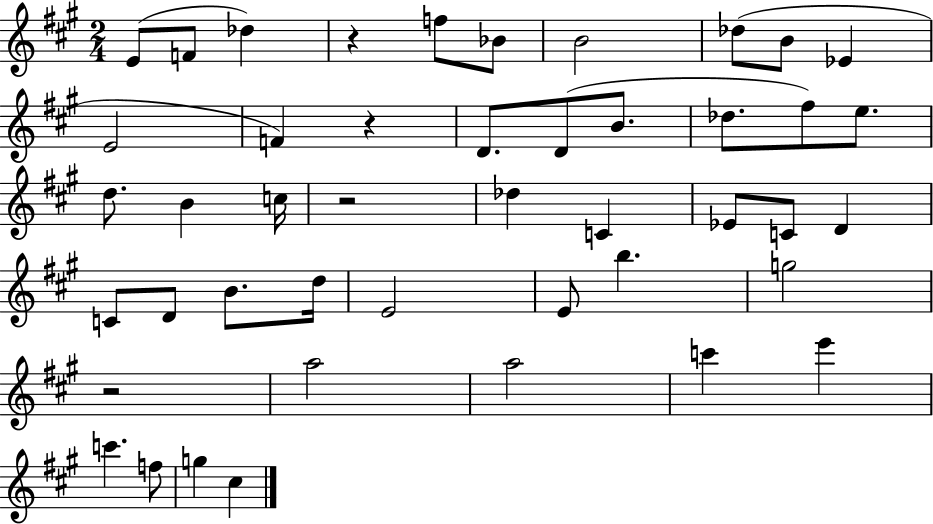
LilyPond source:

{
  \clef treble
  \numericTimeSignature
  \time 2/4
  \key a \major
  e'8( f'8 des''4) | r4 f''8 bes'8 | b'2 | des''8( b'8 ees'4 | \break e'2 | f'4) r4 | d'8. d'8( b'8. | des''8. fis''8) e''8. | \break d''8. b'4 c''16 | r2 | des''4 c'4 | ees'8 c'8 d'4 | \break c'8 d'8 b'8. d''16 | e'2 | e'8 b''4. | g''2 | \break r2 | a''2 | a''2 | c'''4 e'''4 | \break c'''4. f''8 | g''4 cis''4 | \bar "|."
}